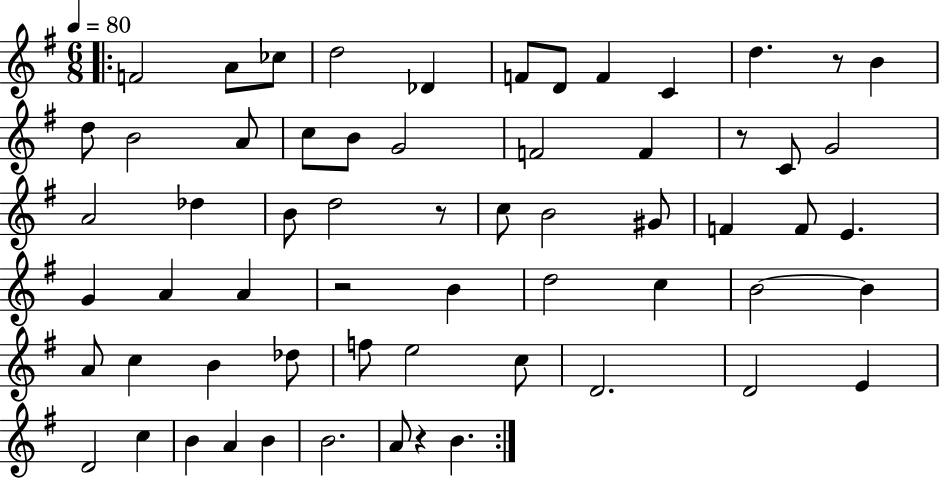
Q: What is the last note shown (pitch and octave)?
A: B4